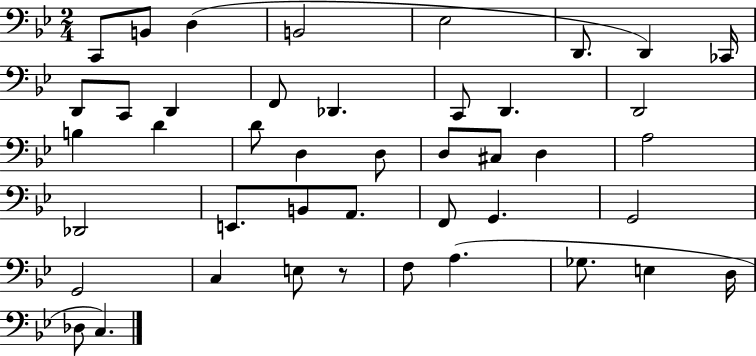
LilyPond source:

{
  \clef bass
  \numericTimeSignature
  \time 2/4
  \key bes \major
  c,8 b,8 d4( | b,2 | ees2 | d,8. d,4) ces,16 | \break d,8 c,8 d,4 | f,8 des,4. | c,8 d,4. | d,2 | \break b4 d'4 | d'8 d4 d8 | d8 cis8 d4 | a2 | \break des,2 | e,8. b,8 a,8. | f,8 g,4. | g,2 | \break g,2 | c4 e8 r8 | f8 a4.( | ges8. e4 d16 | \break des8 c4.) | \bar "|."
}